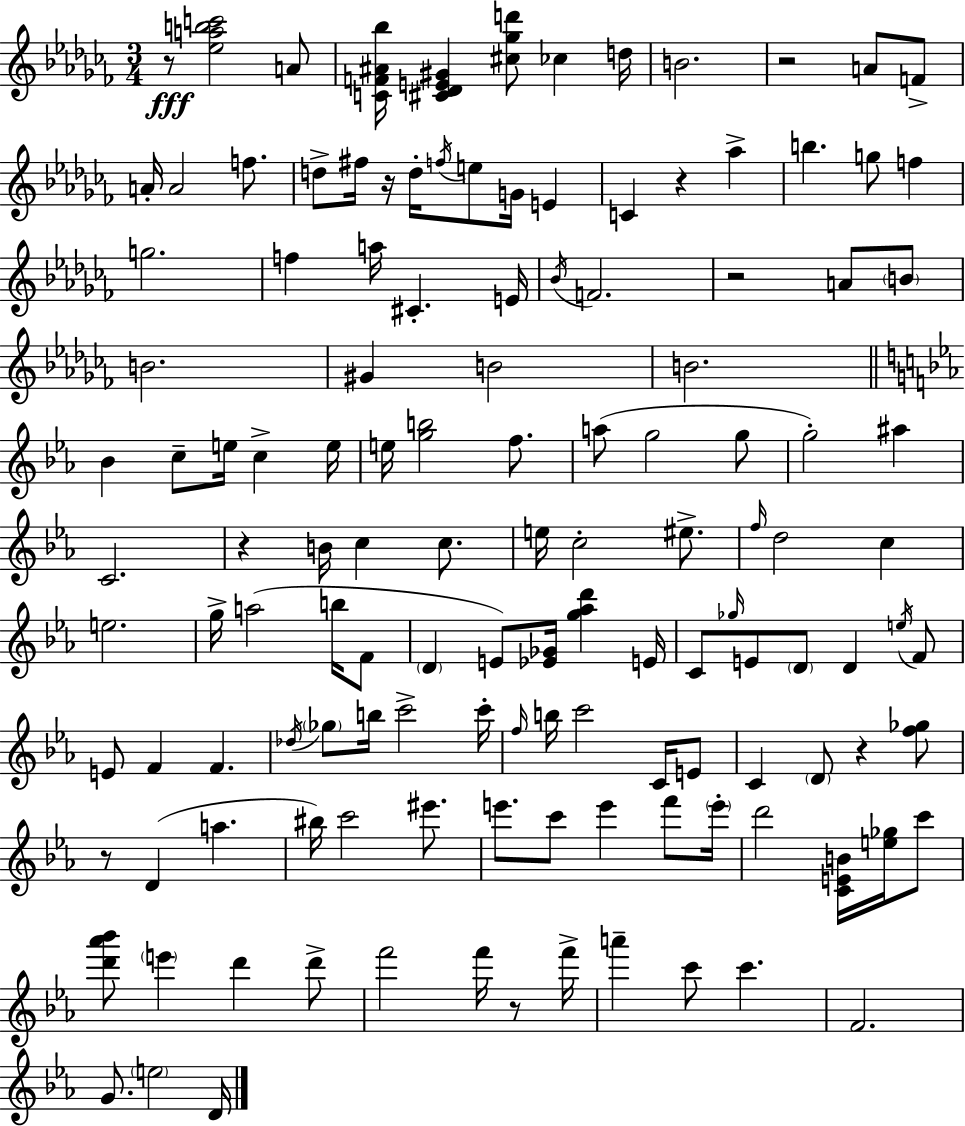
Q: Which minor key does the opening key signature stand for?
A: Ab minor